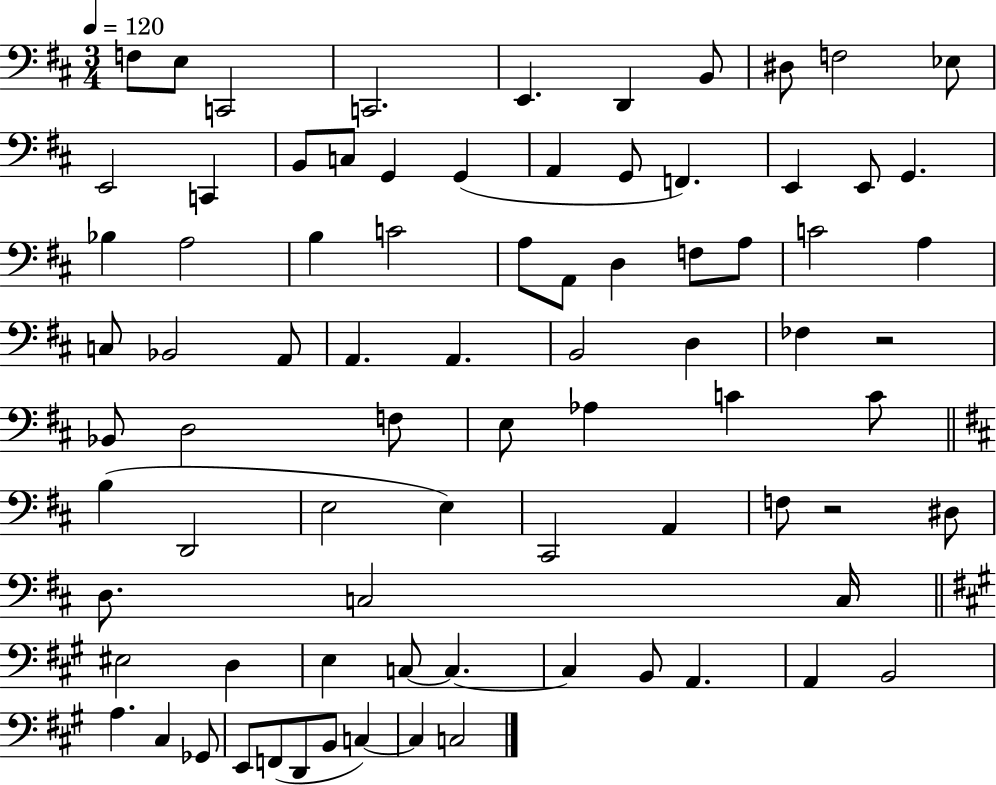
F3/e E3/e C2/h C2/h. E2/q. D2/q B2/e D#3/e F3/h Eb3/e E2/h C2/q B2/e C3/e G2/q G2/q A2/q G2/e F2/q. E2/q E2/e G2/q. Bb3/q A3/h B3/q C4/h A3/e A2/e D3/q F3/e A3/e C4/h A3/q C3/e Bb2/h A2/e A2/q. A2/q. B2/h D3/q Fb3/q R/h Bb2/e D3/h F3/e E3/e Ab3/q C4/q C4/e B3/q D2/h E3/h E3/q C#2/h A2/q F3/e R/h D#3/e D3/e. C3/h C3/s E#3/h D3/q E3/q C3/e C3/q. C3/q B2/e A2/q. A2/q B2/h A3/q. C#3/q Gb2/e E2/e F2/e D2/e B2/e C3/q C3/q C3/h